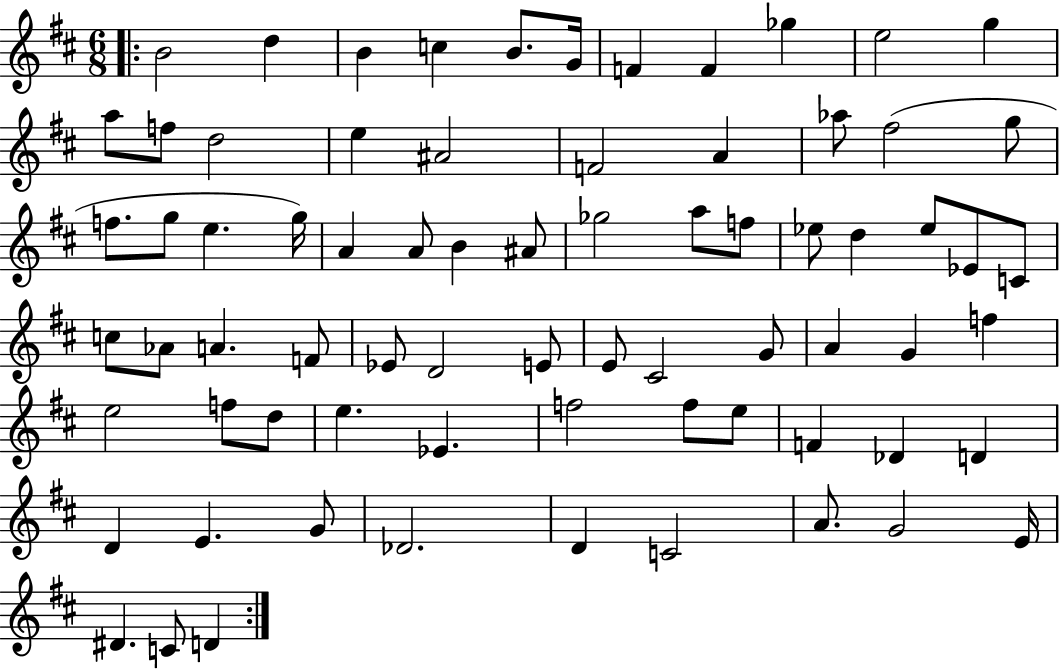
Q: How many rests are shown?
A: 0